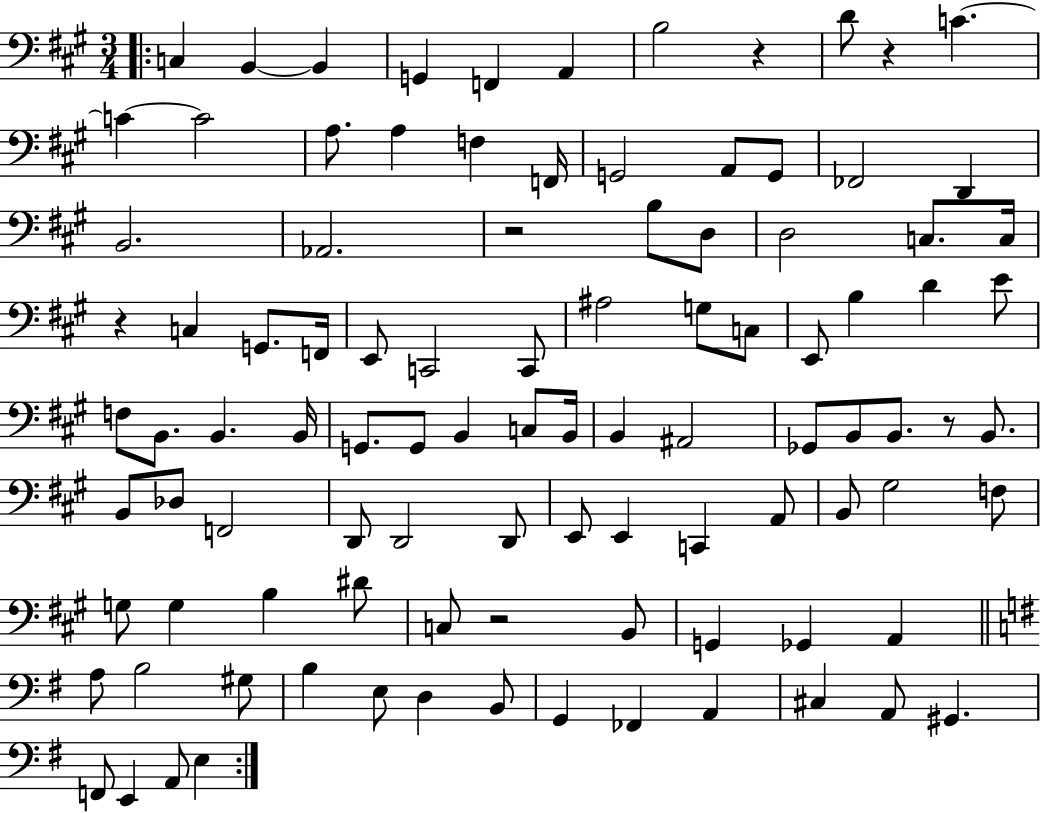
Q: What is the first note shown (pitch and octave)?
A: C3